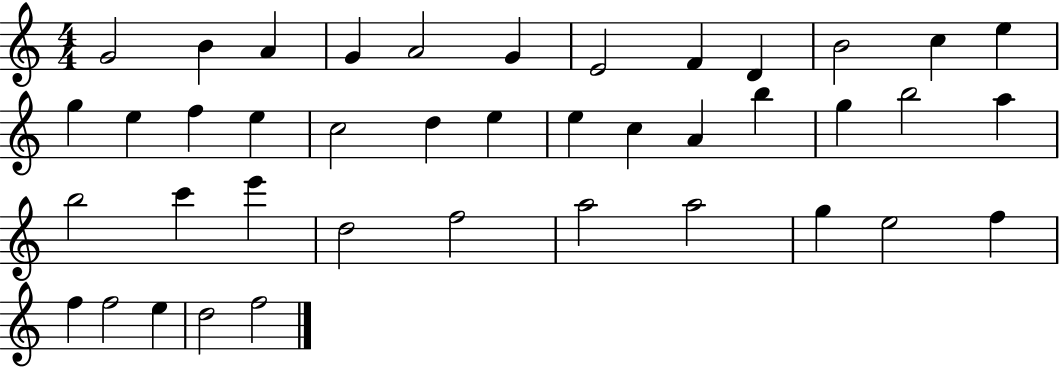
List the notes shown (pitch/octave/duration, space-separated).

G4/h B4/q A4/q G4/q A4/h G4/q E4/h F4/q D4/q B4/h C5/q E5/q G5/q E5/q F5/q E5/q C5/h D5/q E5/q E5/q C5/q A4/q B5/q G5/q B5/h A5/q B5/h C6/q E6/q D5/h F5/h A5/h A5/h G5/q E5/h F5/q F5/q F5/h E5/q D5/h F5/h